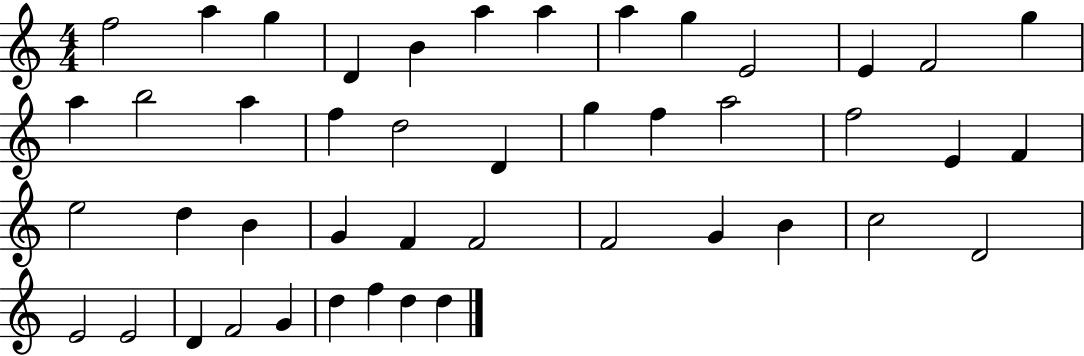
F5/h A5/q G5/q D4/q B4/q A5/q A5/q A5/q G5/q E4/h E4/q F4/h G5/q A5/q B5/h A5/q F5/q D5/h D4/q G5/q F5/q A5/h F5/h E4/q F4/q E5/h D5/q B4/q G4/q F4/q F4/h F4/h G4/q B4/q C5/h D4/h E4/h E4/h D4/q F4/h G4/q D5/q F5/q D5/q D5/q